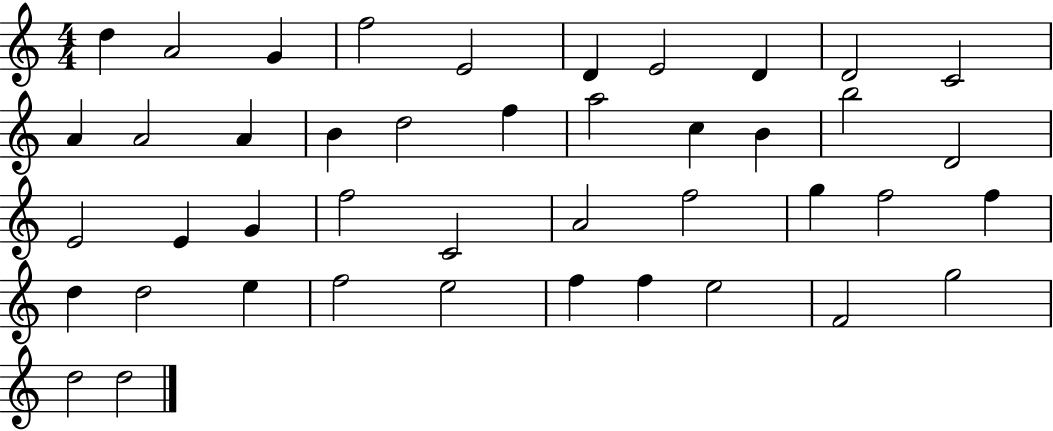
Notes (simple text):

D5/q A4/h G4/q F5/h E4/h D4/q E4/h D4/q D4/h C4/h A4/q A4/h A4/q B4/q D5/h F5/q A5/h C5/q B4/q B5/h D4/h E4/h E4/q G4/q F5/h C4/h A4/h F5/h G5/q F5/h F5/q D5/q D5/h E5/q F5/h E5/h F5/q F5/q E5/h F4/h G5/h D5/h D5/h